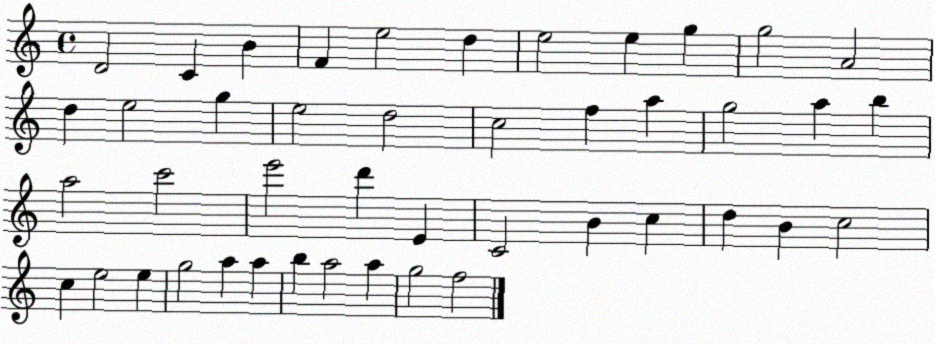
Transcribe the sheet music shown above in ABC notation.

X:1
T:
M:C
L:1/8
K:C
D4 C2 B2 | F2 e4 d2 | e4 e2 g2 | g4 A4 |
d2 e4 g2 | e4 d4 | c4 f2 a2 | g4 a2 b2 |
a4 c'4 | e'4 d'2 E2 | C4 B2 c2 | d2 B2 c4 |
c2 e4 e2 | g4 a2 a2 | b2 a4 a2 | g4 f4 |]